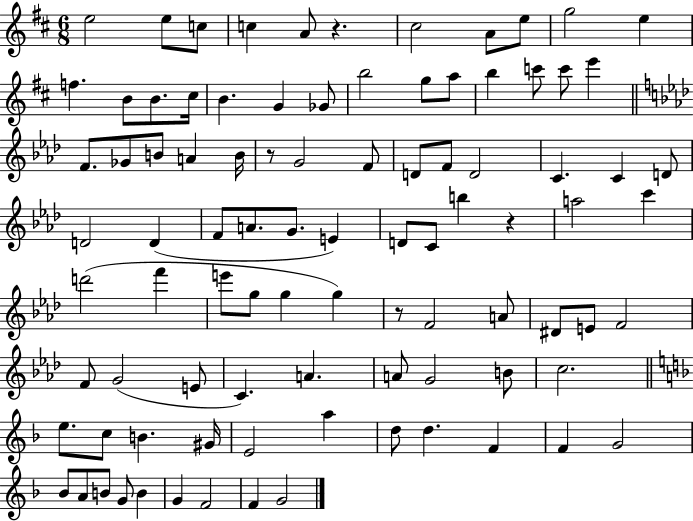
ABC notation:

X:1
T:
M:6/8
L:1/8
K:D
e4 e =c | =c2 A z3 | c4 A e | g4 e2 |
=f3 B B3/2 c/2 | B3 G2 _G | b4 g a | b2 =c' =c' e'2 ||
K:Fm
F3/2 _G =B =A2 =B/2 | z G4 F | =D F =D4 | C3 C2 =D |
=D4 (=D2 | F =A3/2 G3/2 =E2) | =D C =b2 z2 | =a4 c'2 |
(=d'4 f'2 | =e' g g2 g2) | z F4 =A | ^D =E F4 |
F (G4 =E | C3) =A3 | =A G4 =B | c6 ||
K:F
e3/2 c =B3 ^G/2 | E4 a2 | d d3 F2 | F2 G4 |
B A =B G =B2 | G2 F4 | F2 G4 |]